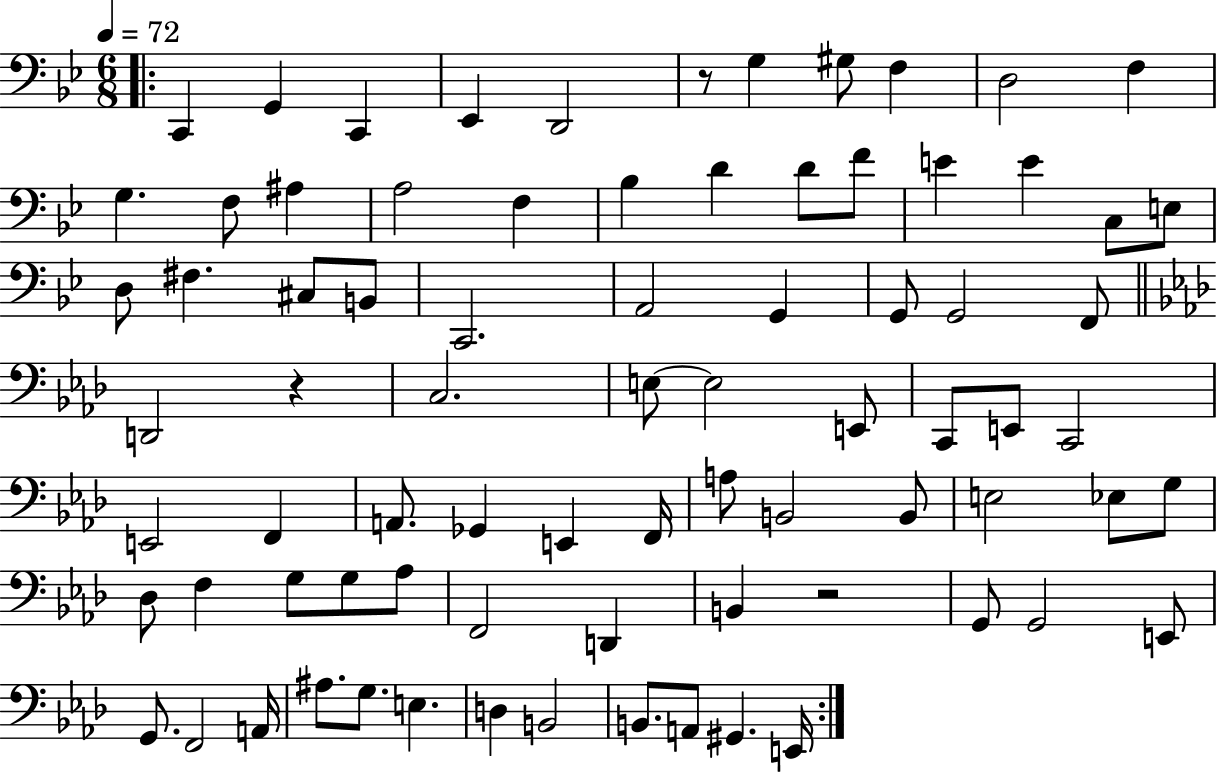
C2/q G2/q C2/q Eb2/q D2/h R/e G3/q G#3/e F3/q D3/h F3/q G3/q. F3/e A#3/q A3/h F3/q Bb3/q D4/q D4/e F4/e E4/q E4/q C3/e E3/e D3/e F#3/q. C#3/e B2/e C2/h. A2/h G2/q G2/e G2/h F2/e D2/h R/q C3/h. E3/e E3/h E2/e C2/e E2/e C2/h E2/h F2/q A2/e. Gb2/q E2/q F2/s A3/e B2/h B2/e E3/h Eb3/e G3/e Db3/e F3/q G3/e G3/e Ab3/e F2/h D2/q B2/q R/h G2/e G2/h E2/e G2/e. F2/h A2/s A#3/e. G3/e. E3/q. D3/q B2/h B2/e. A2/e G#2/q. E2/s